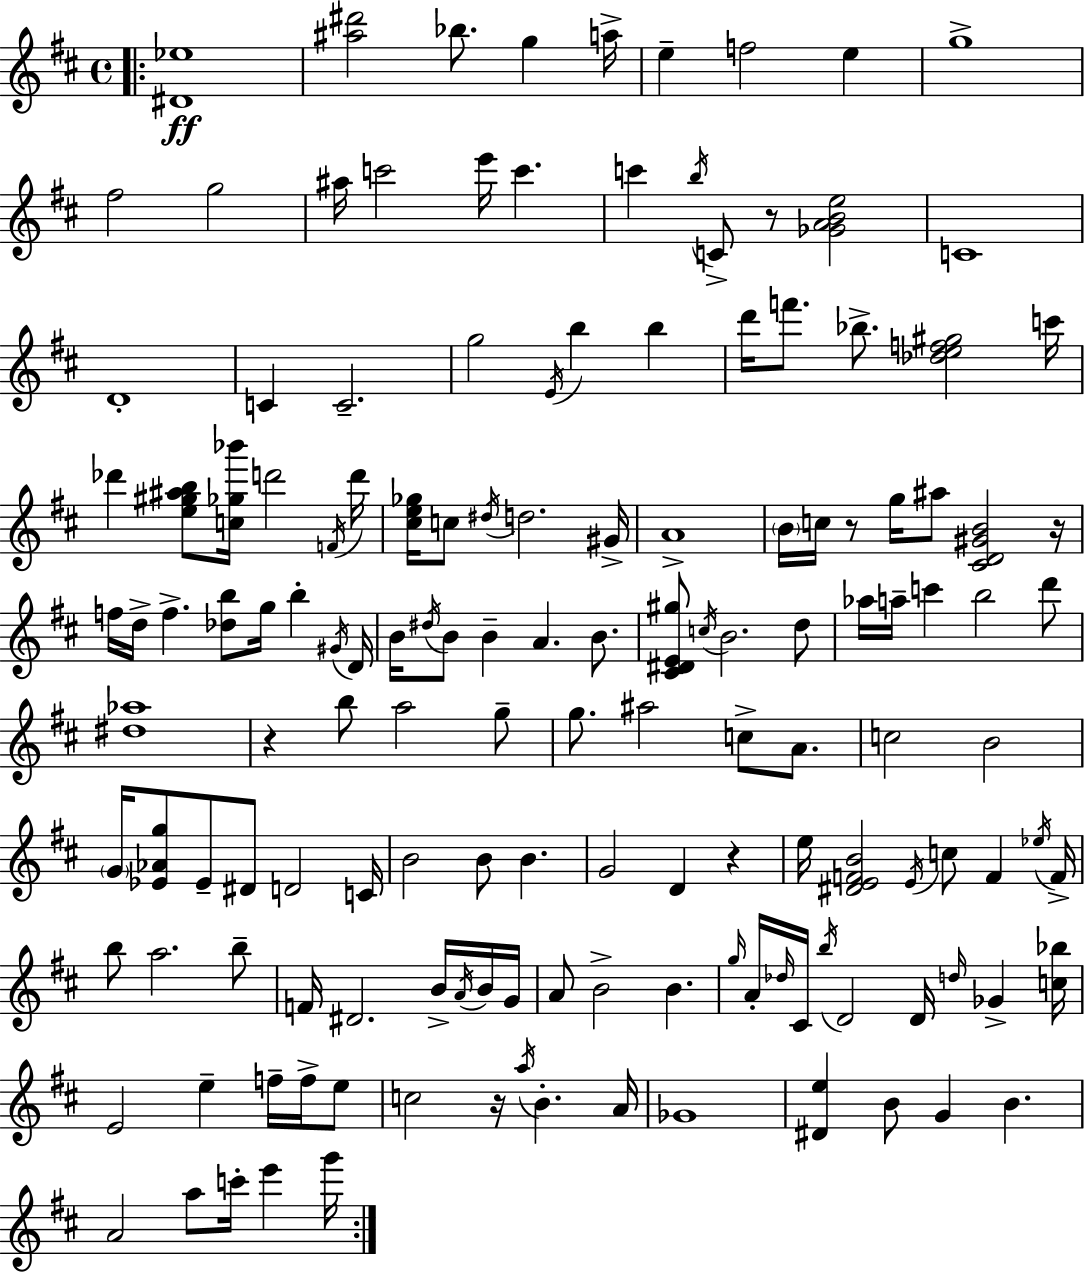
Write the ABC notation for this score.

X:1
T:
M:C
L:1/8
K:D
|: !ff![^D_e]8 | [^a^d']4 _b3/2 g2 !accent!=a/2 | !tenuto!e2 =f4 e2 | !accent!g8 |
f4 g4 | ^a/2 =c'4 e'/2 =c'3 | =c'2 {/b/2} !accent!=C z [_GABe]4 | =C8 |
.D8 | =C2 !tenuto!=C6 | g4 {/E/2} b2 b2 | d'/2 =f'3/2 !accent!_b3/2 [_de=f^g]4 =c'/2 |
_d'2 [e^g^ab] [=c_g_b']/2 =d'4 {/=F/2} =d'/2 | [ce_g]/2 =c {/^d/2} =d6 !accent!^G/2 | !accent!A8 | B/2 =c/2 z g/2 ^a [^CD^GB]4 z/2 |
=f/2 !accent!d/2 !accent!=f3 [_db] g/2 .b2 {/^G/2} =D/2 | B/2 {/^d/2} B !tenuto!B2 A3 B3/2 | [C^DE^g] {/=c/2} B6 =d | _a/2 !tenuto!=a/2 =c'2 b4 d' |
[^d_a]8 | z2 b a4 !tenuto!g | g3/2 ^a4 !accent!=c =A3/2 | =c4 B4 |
G/2 [_E_Ag] !tenuto!_E ^D =D4 =C/2 | B4 B B3 | G4 D2 z2 | e/2 [^DE=FB]4 {/E/2} =c =F2 {/_e/2} !accent!=F/2 |
b a6 !tenuto!b | =F/2 ^D6 !accent!B/2 {/A/2} B/2 G/2 | A !accent!B4 B3 | {g/2} .A/2 {_d/2} C/2 {/b/2} =D4 =D/2 {=d/2} !accent!_G2 [=c_b]/2 |
E4 !tenuto!e2 !tenuto!=f/2 !accent!=f/2 e | =c4 z/2 {/a/2} .B3 A/2 | _G8 | [^De]2 B G2 B3 |
A4 a .=c'/2 e'2 g'/2 :|